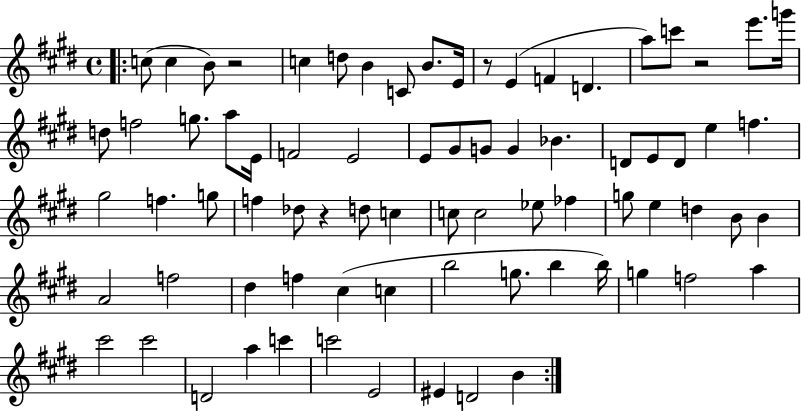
{
  \clef treble
  \time 4/4
  \defaultTimeSignature
  \key e \major
  \repeat volta 2 { \bar ".|:" c''8( c''4 b'8) r2 | c''4 d''8 b'4 c'8 b'8. e'16 | r8 e'4( f'4 d'4. | a''8) c'''8 r2 e'''8. g'''16 | \break d''8 f''2 g''8. a''8 e'16 | f'2 e'2 | e'8 gis'8 g'8 g'4 bes'4. | d'8 e'8 d'8 e''4 f''4. | \break gis''2 f''4. g''8 | f''4 des''8 r4 d''8 c''4 | c''8 c''2 ees''8 fes''4 | g''8 e''4 d''4 b'8 b'4 | \break a'2 f''2 | dis''4 f''4 cis''4( c''4 | b''2 g''8. b''4 b''16) | g''4 f''2 a''4 | \break cis'''2 cis'''2 | d'2 a''4 c'''4 | c'''2 e'2 | eis'4 d'2 b'4 | \break }
}